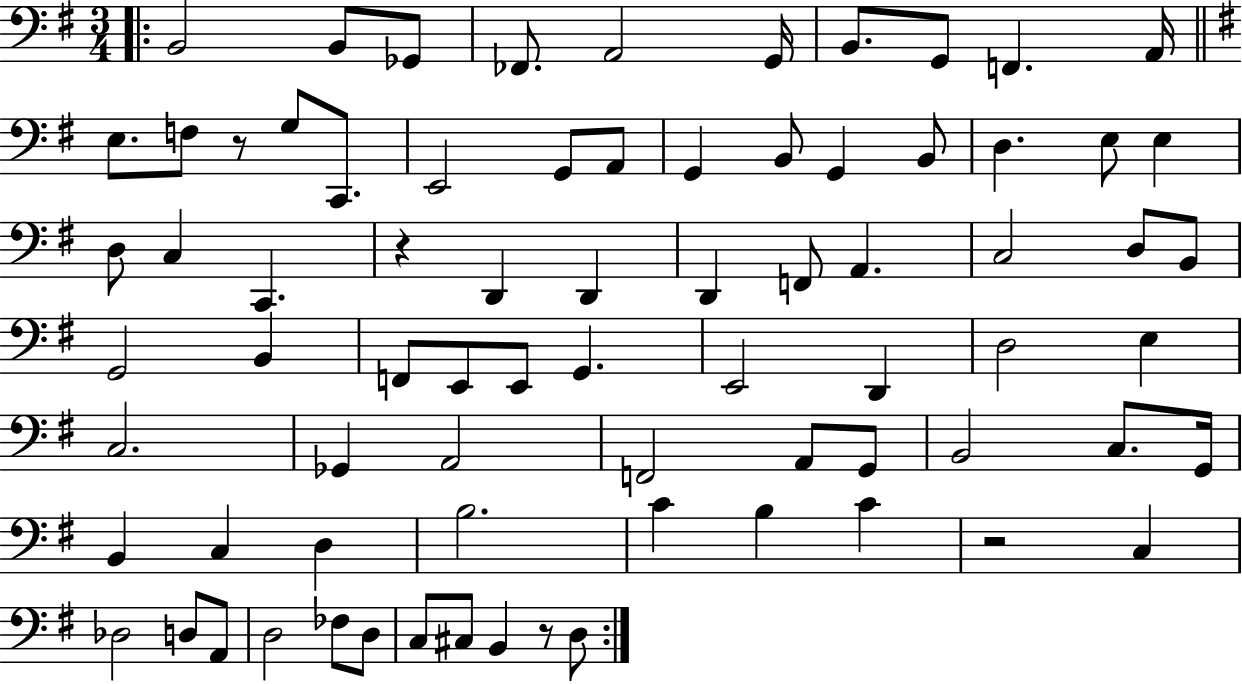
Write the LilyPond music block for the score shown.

{
  \clef bass
  \numericTimeSignature
  \time 3/4
  \key g \major
  \repeat volta 2 { \bar ".|:" b,2 b,8 ges,8 | fes,8. a,2 g,16 | b,8. g,8 f,4. a,16 | \bar "||" \break \key e \minor e8. f8 r8 g8 c,8. | e,2 g,8 a,8 | g,4 b,8 g,4 b,8 | d4. e8 e4 | \break d8 c4 c,4. | r4 d,4 d,4 | d,4 f,8 a,4. | c2 d8 b,8 | \break g,2 b,4 | f,8 e,8 e,8 g,4. | e,2 d,4 | d2 e4 | \break c2. | ges,4 a,2 | f,2 a,8 g,8 | b,2 c8. g,16 | \break b,4 c4 d4 | b2. | c'4 b4 c'4 | r2 c4 | \break des2 d8 a,8 | d2 fes8 d8 | c8 cis8 b,4 r8 d8 | }
}